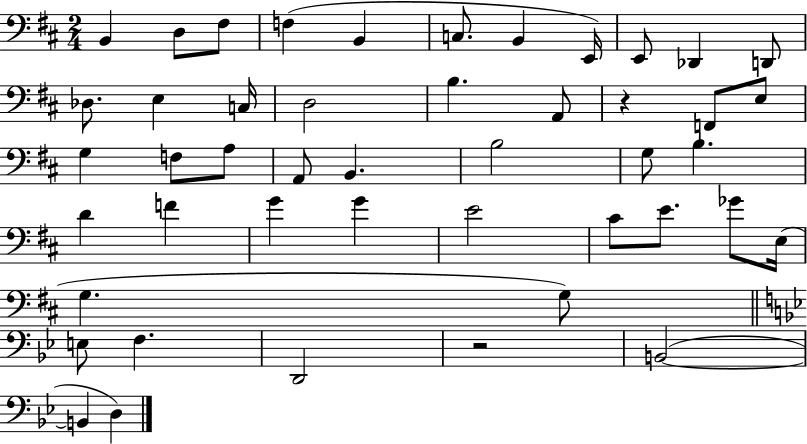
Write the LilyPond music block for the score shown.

{
  \clef bass
  \numericTimeSignature
  \time 2/4
  \key d \major
  b,4 d8 fis8 | f4( b,4 | c8. b,4 e,16) | e,8 des,4 d,8 | \break des8. e4 c16 | d2 | b4. a,8 | r4 f,8 e8 | \break g4 f8 a8 | a,8 b,4. | b2 | g8 b4. | \break d'4 f'4 | g'4 g'4 | e'2 | cis'8 e'8. ges'8 e16( | \break g4. g8) | \bar "||" \break \key bes \major e8 f4. | d,2 | r2 | b,2~( | \break b,4 d4) | \bar "|."
}